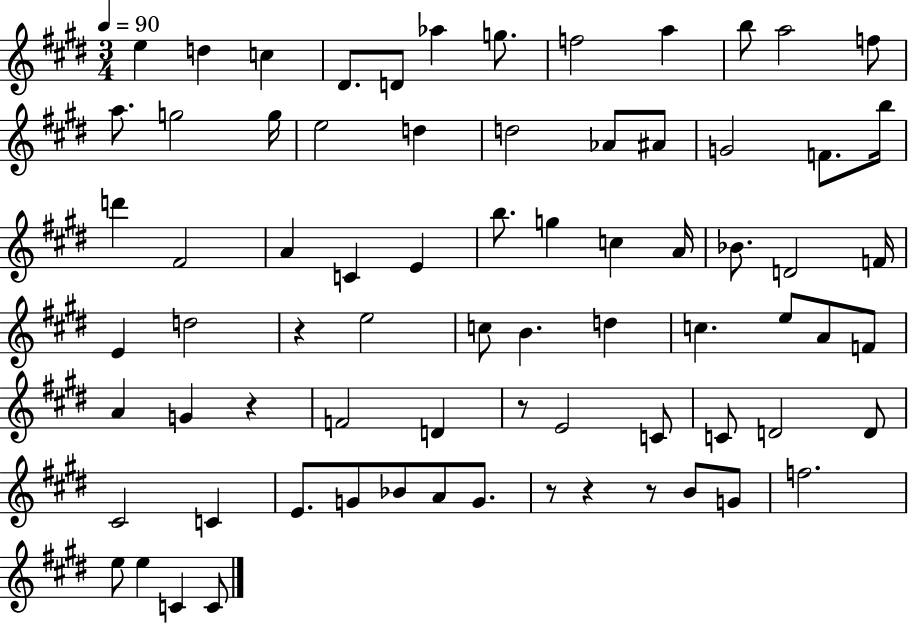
{
  \clef treble
  \numericTimeSignature
  \time 3/4
  \key e \major
  \tempo 4 = 90
  e''4 d''4 c''4 | dis'8. d'8 aes''4 g''8. | f''2 a''4 | b''8 a''2 f''8 | \break a''8. g''2 g''16 | e''2 d''4 | d''2 aes'8 ais'8 | g'2 f'8. b''16 | \break d'''4 fis'2 | a'4 c'4 e'4 | b''8. g''4 c''4 a'16 | bes'8. d'2 f'16 | \break e'4 d''2 | r4 e''2 | c''8 b'4. d''4 | c''4. e''8 a'8 f'8 | \break a'4 g'4 r4 | f'2 d'4 | r8 e'2 c'8 | c'8 d'2 d'8 | \break cis'2 c'4 | e'8. g'8 bes'8 a'8 g'8. | r8 r4 r8 b'8 g'8 | f''2. | \break e''8 e''4 c'4 c'8 | \bar "|."
}